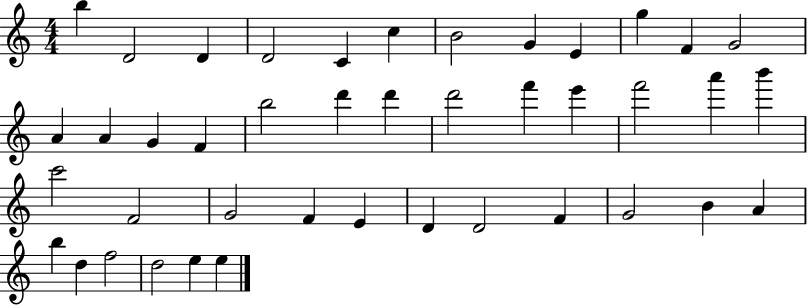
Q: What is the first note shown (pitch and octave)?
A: B5